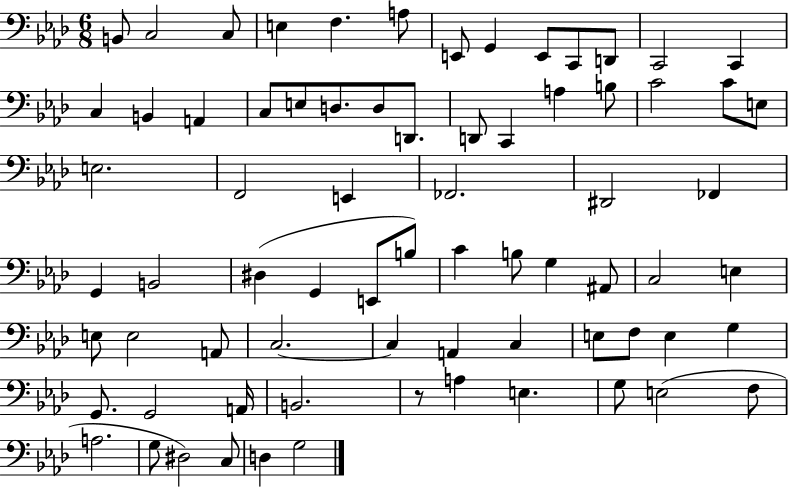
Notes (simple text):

B2/e C3/h C3/e E3/q F3/q. A3/e E2/e G2/q E2/e C2/e D2/e C2/h C2/q C3/q B2/q A2/q C3/e E3/e D3/e. D3/e D2/e. D2/e C2/q A3/q B3/e C4/h C4/e E3/e E3/h. F2/h E2/q Fb2/h. D#2/h Fb2/q G2/q B2/h D#3/q G2/q E2/e B3/e C4/q B3/e G3/q A#2/e C3/h E3/q E3/e E3/h A2/e C3/h. C3/q A2/q C3/q E3/e F3/e E3/q G3/q G2/e. G2/h A2/s B2/h. R/e A3/q E3/q. G3/e E3/h F3/e A3/h. G3/e D#3/h C3/e D3/q G3/h